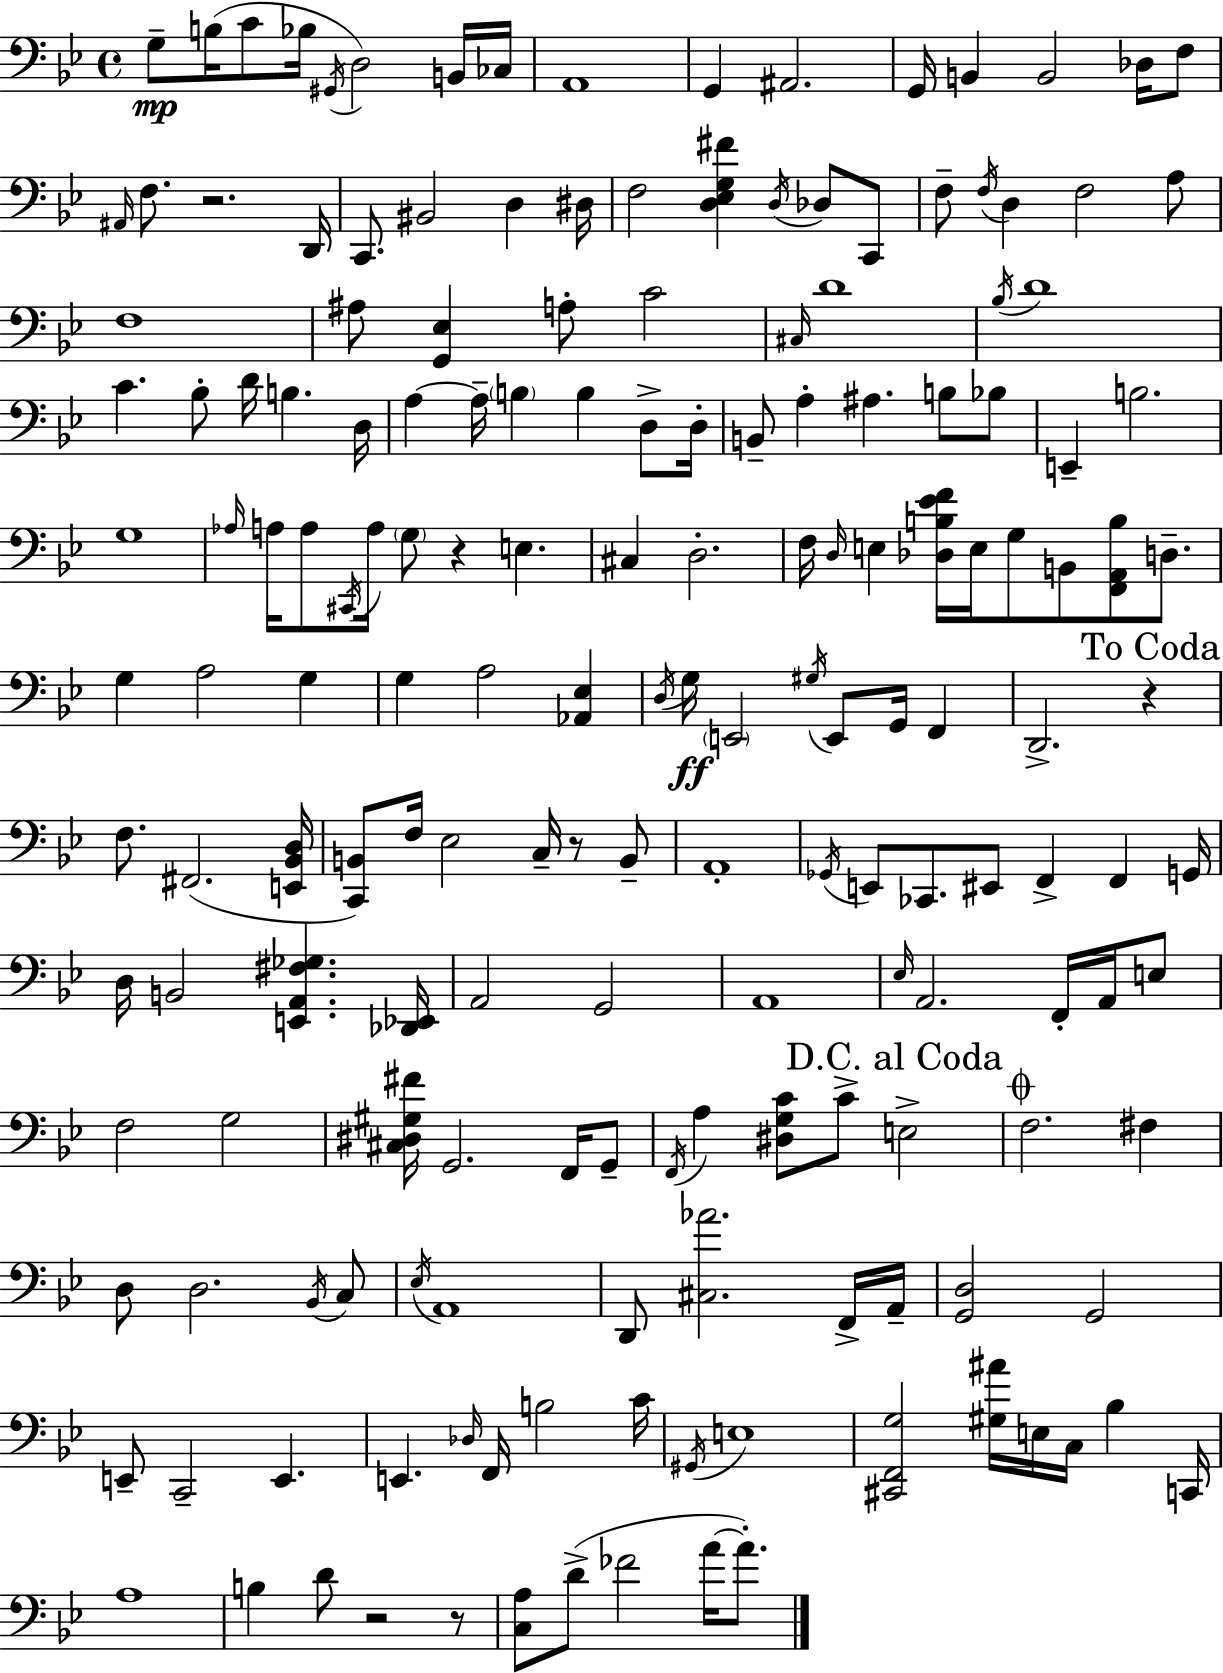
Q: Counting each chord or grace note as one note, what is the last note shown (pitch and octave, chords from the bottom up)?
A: A4